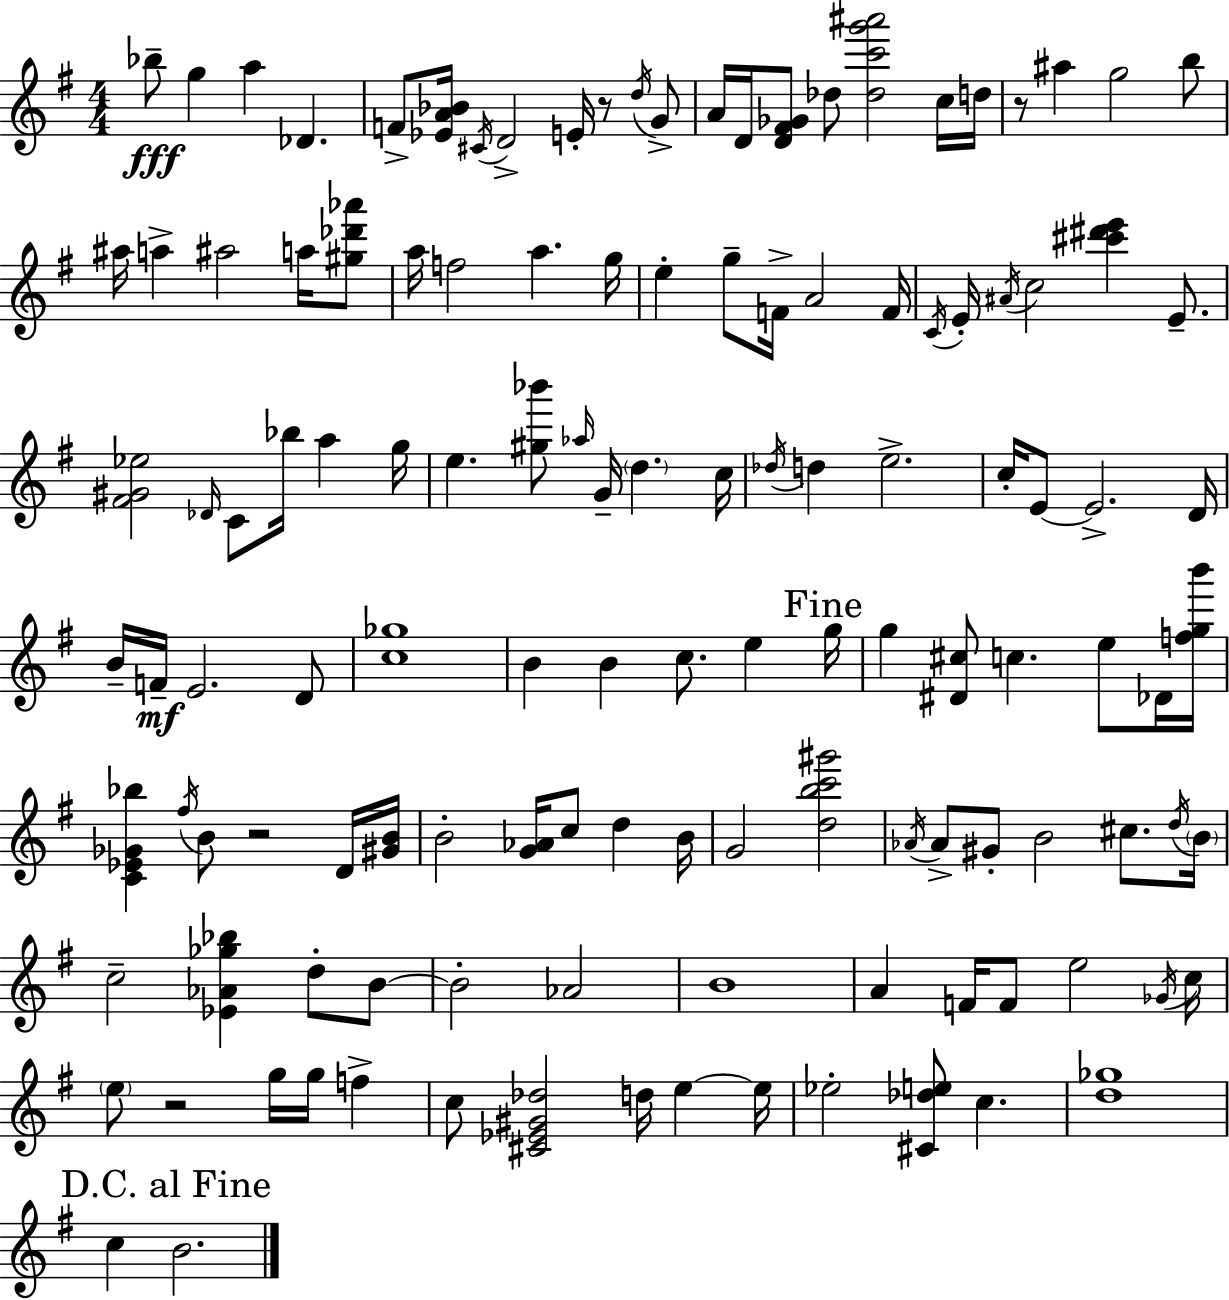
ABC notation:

X:1
T:
M:4/4
L:1/8
K:G
!fff!!tenuto!_b g2 a2 _D3 | !accent!=F [_EA_B]/2 {/^C/2} !accent!D4 .=E/2 z {/d/2} !accent!G | A/2 D/2 [DF_G] _d [_dc'=g'^a']4 c/2 =d/2 | z ^a2 g4 b |
^a/2 !accent!=a2 ^a4 =a/2 [^g_d'_a'] | a/2 =f4 a3 g/2 | .e2 !tenuto!g !accent!=F/2 A4 =F/2 | {/C/2} .E/2 {/^A/2} c4 [^c'^d'e']2 !tenuto!E3/2 |
[F^G_e]4 {_D/2} C _b/2 a2 =g/2 | e3 [^g_b'] {_a/2} !tenuto!=G/2 d3 c/2 | {/_d/2} =d2 !accent!e6 | .c/2 E- !accent!E6 D/2 |
!tenuto!B/2 !mf!!tenuto!=F/2 E6 D | [c_g]8 | B2 B2 c3/2 e2 g/2 "^Fine"| g2 [^D^c] =c3 e _D/2 [=fgb']/2 |
[C_E_G_b]2 {/f/2} =B z4 D/2 [^G=B]/2 | .B4 [G_A]/2 c d2 B/2 | G4 [dbc'^g']4 | {/_A/2} !accent!_A .^G B4 ^c3/2 {/d/2} B/2 |
!tenuto!c4 [_E_A_g_b]2 .d =B- | .B4 _A4 | B8 | A2 =F/2 =F e4 {/_G/2} c/2 |
e z4 g/2 g/2 !accent!=f2 | c [^C_E^G_d]4 =d/2 =e2- =e/2 | ._e4 [^C_d=e] =c3 | [d_g]8 |
c2 B6 "^D.C. al Fine"|]